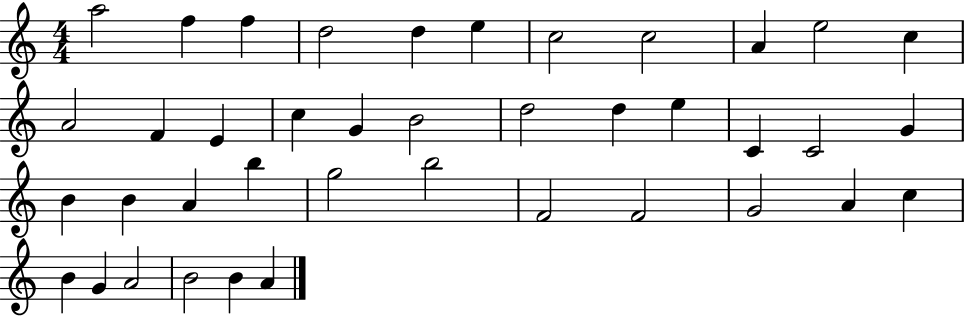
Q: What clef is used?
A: treble